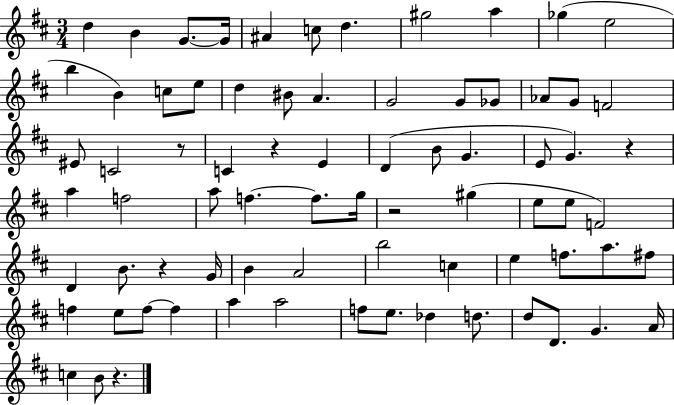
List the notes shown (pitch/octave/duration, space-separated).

D5/q B4/q G4/e. G4/s A#4/q C5/e D5/q. G#5/h A5/q Gb5/q E5/h B5/q B4/q C5/e E5/e D5/q B#4/e A4/q. G4/h G4/e Gb4/e Ab4/e G4/e F4/h E#4/e C4/h R/e C4/q R/q E4/q D4/q B4/e G4/q. E4/e G4/q. R/q A5/q F5/h A5/e F5/q. F5/e. G5/s R/h G#5/q E5/e E5/e F4/h D4/q B4/e. R/q G4/s B4/q A4/h B5/h C5/q E5/q F5/e. A5/e. F#5/e F5/q E5/e F5/e F5/q A5/q A5/h F5/e E5/e. Db5/q D5/e. D5/e D4/e. G4/q. A4/s C5/q B4/e R/q.